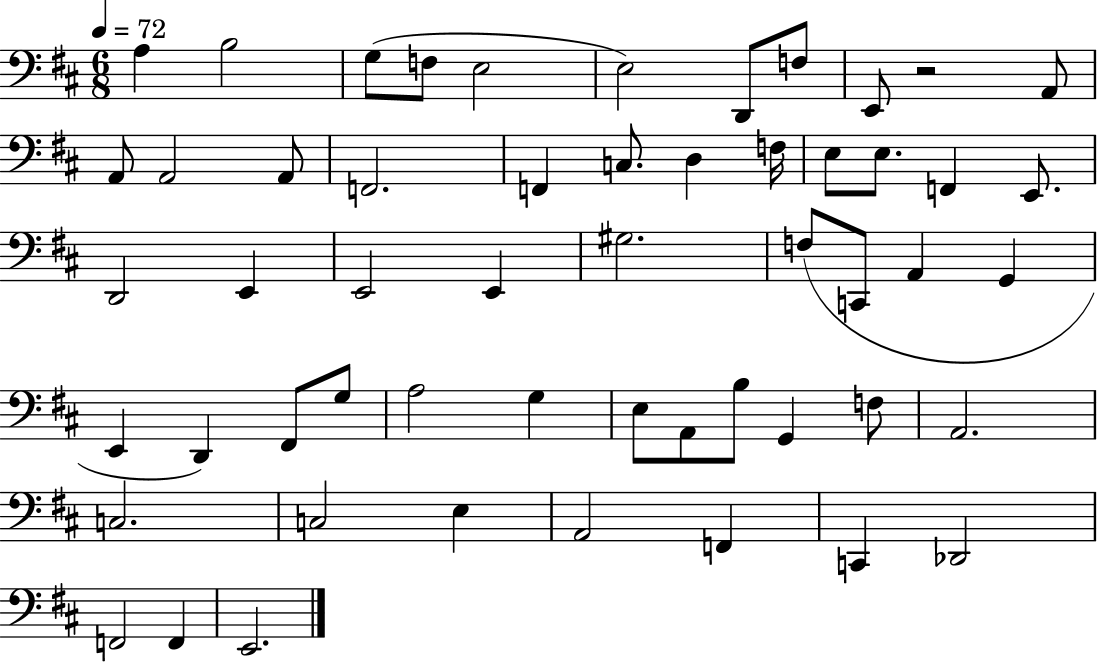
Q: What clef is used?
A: bass